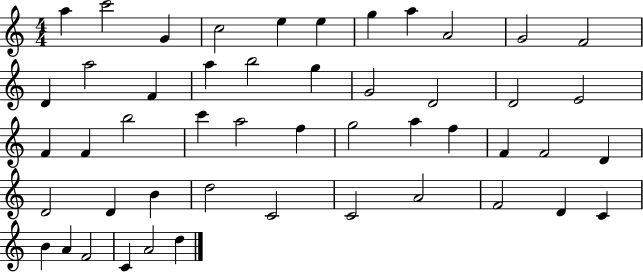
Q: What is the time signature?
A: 4/4